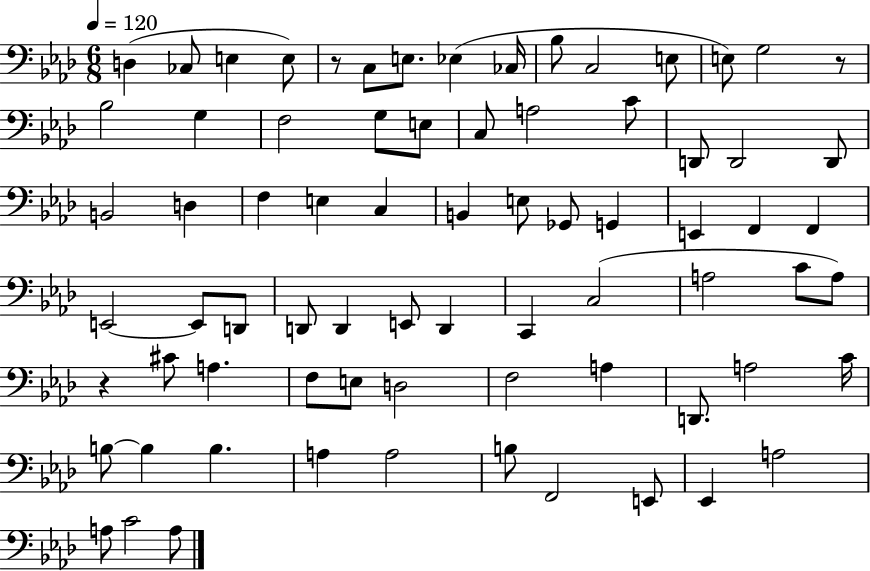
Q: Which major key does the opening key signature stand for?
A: Ab major